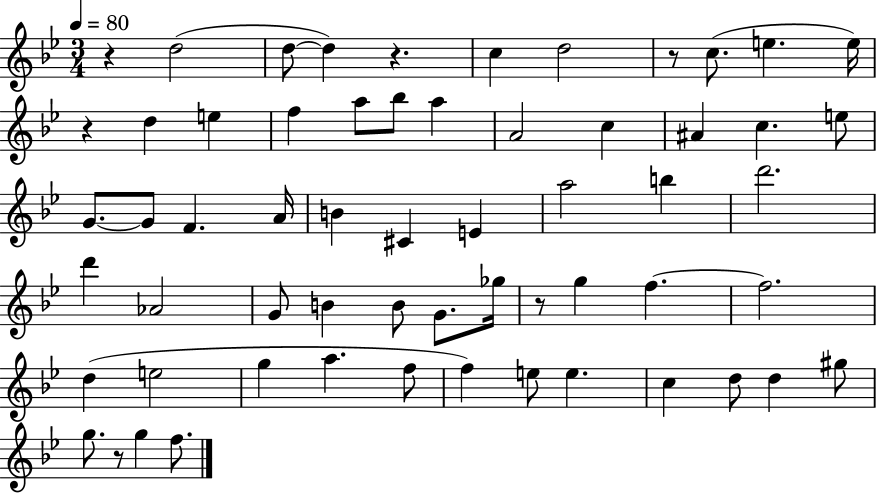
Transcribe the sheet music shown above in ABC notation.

X:1
T:
M:3/4
L:1/8
Q:1/4=80
K:Bb
z2 (d4 | d- d2) z3 | c2 d4 | z (c3/2 =e3 =e/2) |
z2 d2 =e2 | f2 a b a2 | A4 c2 | ^A2 c3 =e |
G3/2- G F3 A/2 | =B2 ^C2 =E2 | a4 =b2 | d'6 |
d'2 _A4 | G =B2 =B G3/2 _g/2 | z g2 f3- | f6 |
(d2 =e4 | g2 a3 f | f2) =e =e3 | c2 d d2 ^g |
g3/2 z g2 f3/2 |]